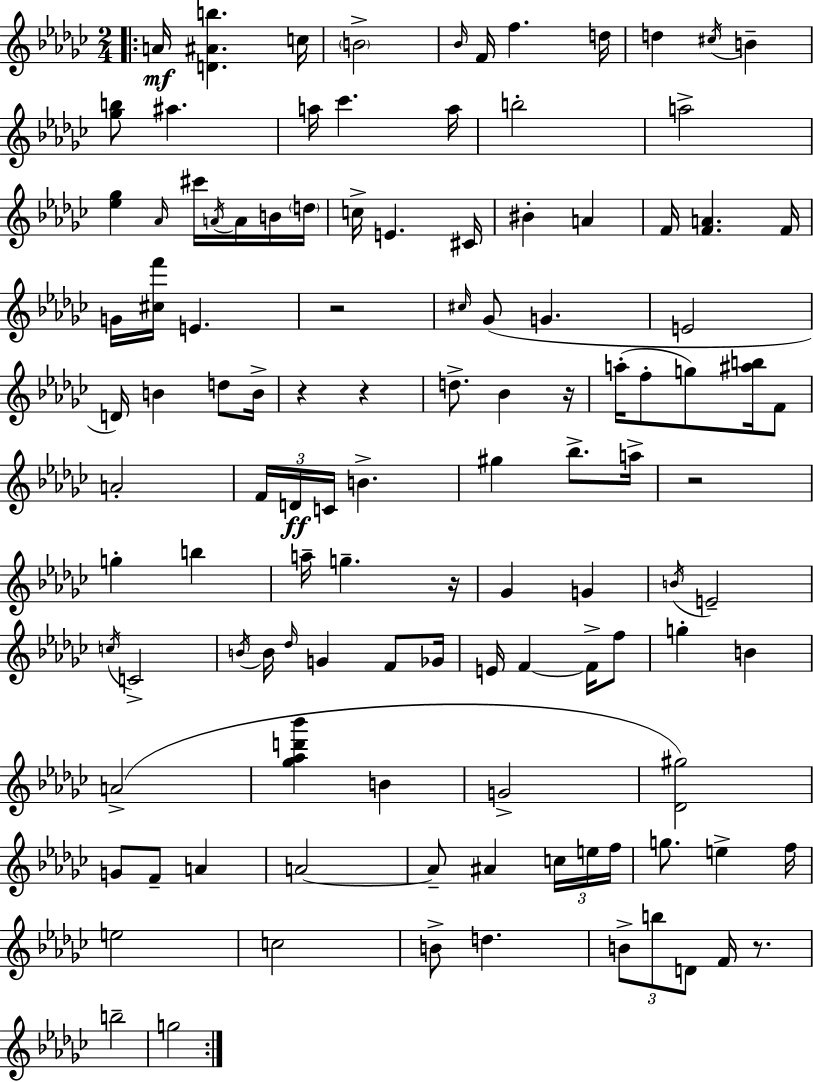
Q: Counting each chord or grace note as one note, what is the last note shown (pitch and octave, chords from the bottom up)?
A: G5